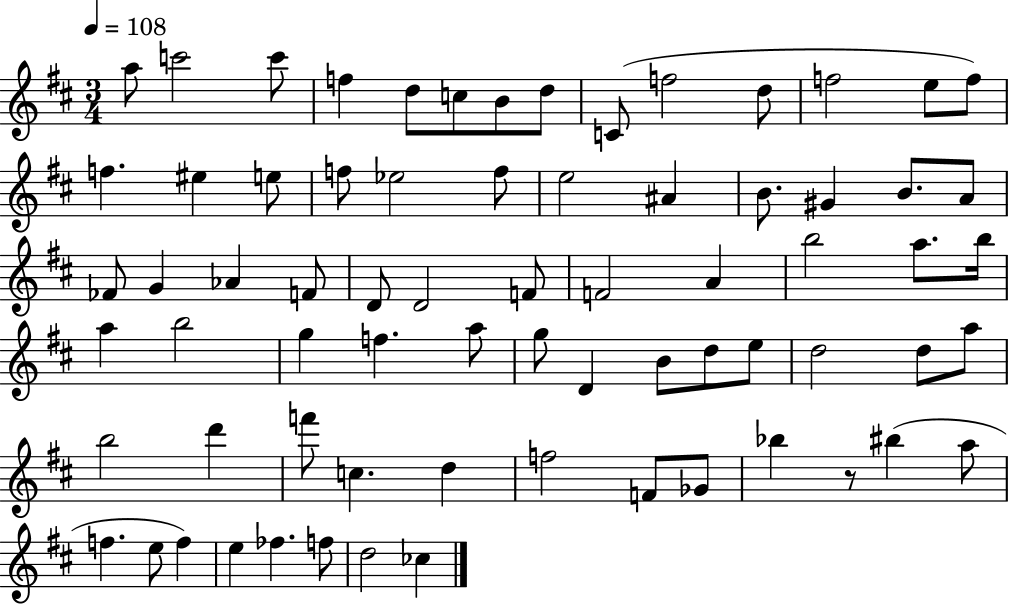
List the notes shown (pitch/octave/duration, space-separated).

A5/e C6/h C6/e F5/q D5/e C5/e B4/e D5/e C4/e F5/h D5/e F5/h E5/e F5/e F5/q. E#5/q E5/e F5/e Eb5/h F5/e E5/h A#4/q B4/e. G#4/q B4/e. A4/e Fb4/e G4/q Ab4/q F4/e D4/e D4/h F4/e F4/h A4/q B5/h A5/e. B5/s A5/q B5/h G5/q F5/q. A5/e G5/e D4/q B4/e D5/e E5/e D5/h D5/e A5/e B5/h D6/q F6/e C5/q. D5/q F5/h F4/e Gb4/e Bb5/q R/e B#5/q A5/e F5/q. E5/e F5/q E5/q Fb5/q. F5/e D5/h Cb5/q